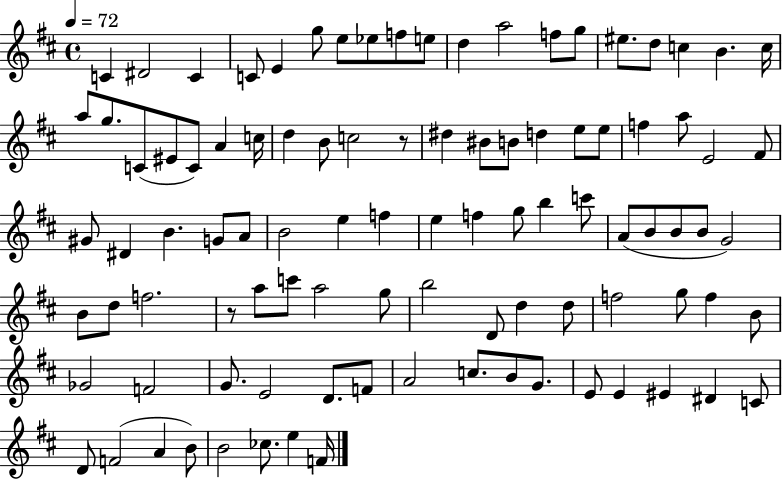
C4/q D#4/h C4/q C4/e E4/q G5/e E5/e Eb5/e F5/e E5/e D5/q A5/h F5/e G5/e E#5/e. D5/e C5/q B4/q. C5/s A5/e G5/e. C4/e E#4/e C4/e A4/q C5/s D5/q B4/e C5/h R/e D#5/q B#4/e B4/e D5/q E5/e E5/e F5/q A5/e E4/h F#4/e G#4/e D#4/q B4/q. G4/e A4/e B4/h E5/q F5/q E5/q F5/q G5/e B5/q C6/e A4/e B4/e B4/e B4/e G4/h B4/e D5/e F5/h. R/e A5/e C6/e A5/h G5/e B5/h D4/e D5/q D5/e F5/h G5/e F5/q B4/e Gb4/h F4/h G4/e. E4/h D4/e. F4/e A4/h C5/e. B4/e G4/e. E4/e E4/q E#4/q D#4/q C4/e D4/e F4/h A4/q B4/e B4/h Cb5/e. E5/q F4/s